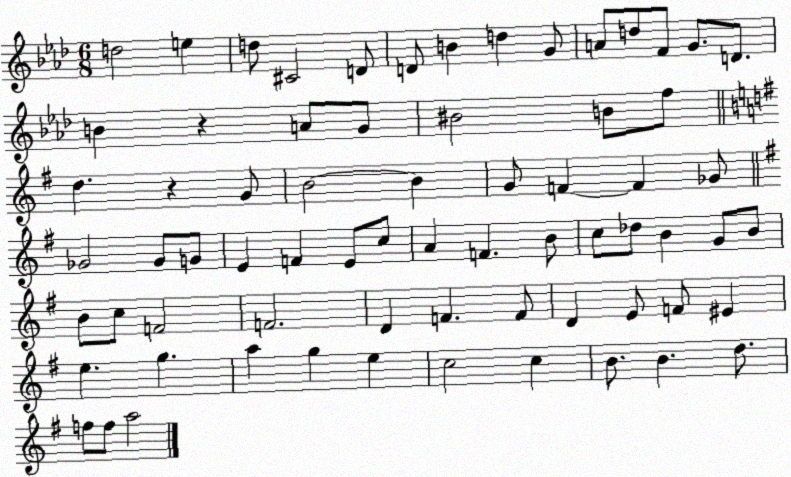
X:1
T:
M:6/8
L:1/8
K:Ab
=d4 =e2 | =d ^C4 =D | =D =B2 =d2 G | =A =d F G3/2 =D3/2 |
=B2 z2 =A G | ^B4 =B f ||
K:G
d3 z2 G | B4- B2 | G =F2- =F2 _G ||
K:G
_G4 _G =G | E2 =F2 E c | A2 =F3 B | c _d B2 G B |
B c =F4 | =F6 | D2 =F3 =F | D2 E =F ^E2 |
e3 g3 | a2 g2 e2 | c4 c2 | B3/2 B3 d3/2 |
=f =f a4 |]